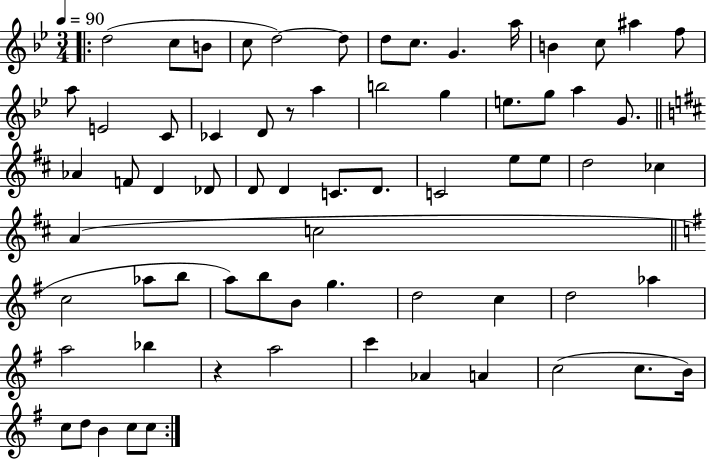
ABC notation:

X:1
T:
M:3/4
L:1/8
Q:1/4=90
K:Bb
|: (d4 c =B | c d4-) d | d c3/2 G3 a/2 | =B2 c ^a2 f |
a =E4 C | _C2 D z a2 | =b4 g2 | =e3/2 g a2 G3/2 ||
K:D
_A2 =F D2 _D | D D2 =C3/2 D3/2 | =C4 e e | d4 _c2 |
(A2 =c4 ||
K:G
c4 _a b | a) b B g3 | d4 c2 | d4 _a2 |
a4 _b2 | z2 a4 | c'2 _A2 =A2 | (c4 c3/2 B/2) |
c d B2 c c :|